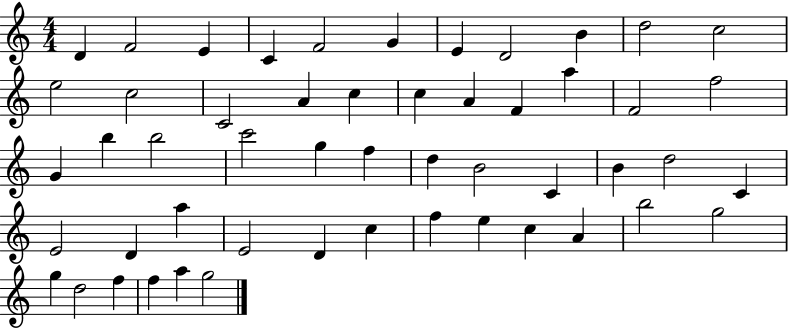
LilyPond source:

{
  \clef treble
  \numericTimeSignature
  \time 4/4
  \key c \major
  d'4 f'2 e'4 | c'4 f'2 g'4 | e'4 d'2 b'4 | d''2 c''2 | \break e''2 c''2 | c'2 a'4 c''4 | c''4 a'4 f'4 a''4 | f'2 f''2 | \break g'4 b''4 b''2 | c'''2 g''4 f''4 | d''4 b'2 c'4 | b'4 d''2 c'4 | \break e'2 d'4 a''4 | e'2 d'4 c''4 | f''4 e''4 c''4 a'4 | b''2 g''2 | \break g''4 d''2 f''4 | f''4 a''4 g''2 | \bar "|."
}